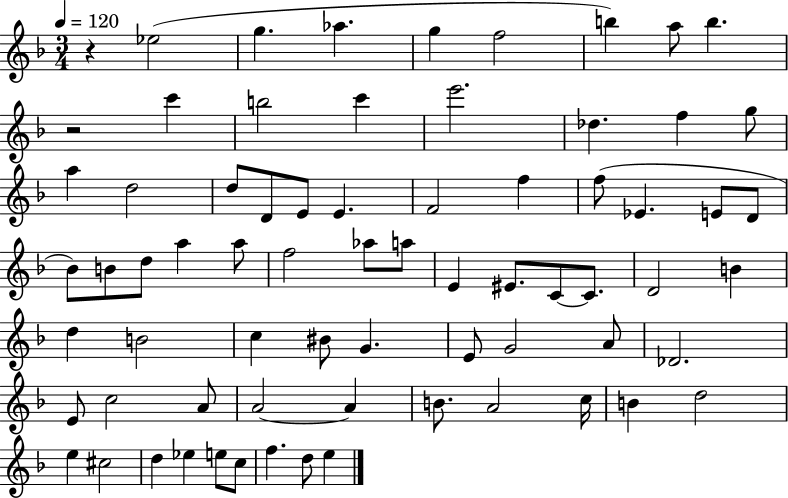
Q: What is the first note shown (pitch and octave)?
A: Eb5